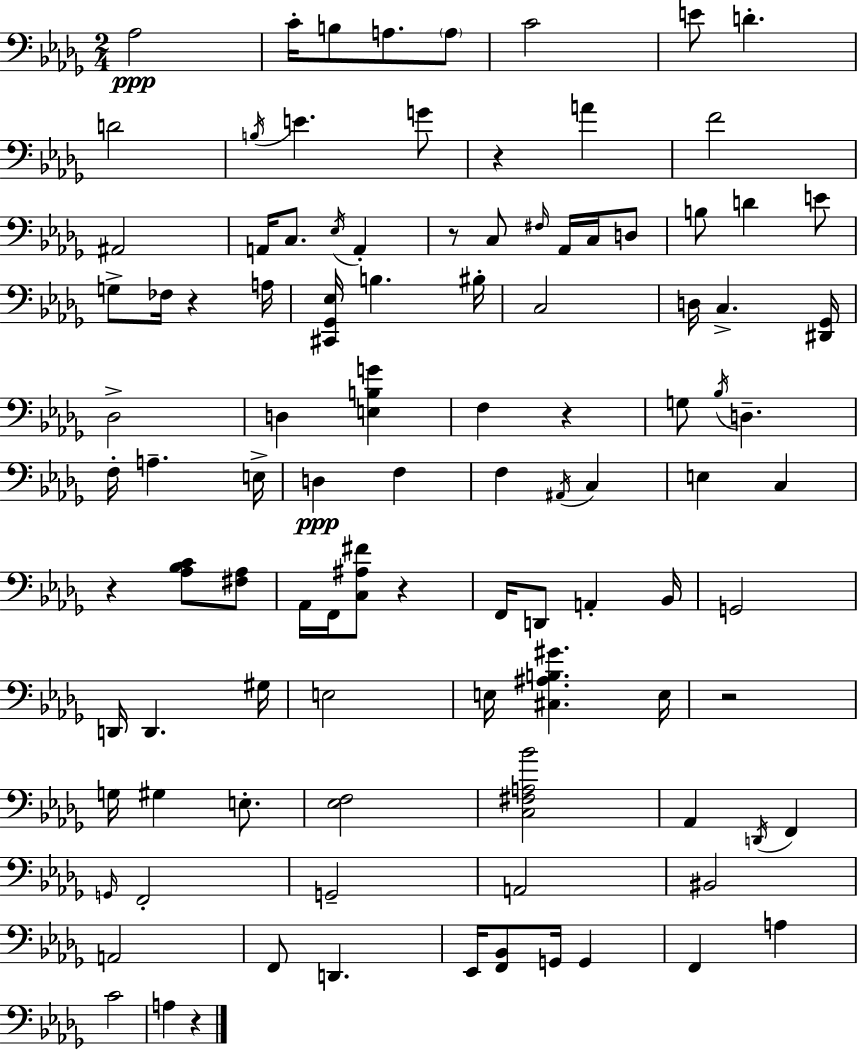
Ab3/h C4/s B3/e A3/e. A3/e C4/h E4/e D4/q. D4/h {B3/s} E4/q. G4/e R/q A4/q F4/h A#2/h A2/s C3/e. {Eb3/s} A2/q R/e C3/e {F#3/s} Ab2/s C3/s D3/e B3/e D4/q E4/e G3/e Fb3/s R/q A3/s [C#2,Gb2,Eb3]/s B3/q. B#3/s C3/h D3/s C3/q. [D#2,Gb2]/s Db3/h D3/q [E3,B3,G4]/q F3/q R/q G3/e {Bb3/s} D3/q. F3/s A3/q. E3/s D3/q F3/q F3/q {A#2/s} C3/q E3/q C3/q R/q [Ab3,Bb3,C4]/e [F#3,Ab3]/e Ab2/s F2/s [C3,A#3,F#4]/e R/q F2/s D2/e A2/q Bb2/s G2/h D2/s D2/q. G#3/s E3/h E3/s [C#3,A#3,B3,G#4]/q. E3/s R/h G3/s G#3/q E3/e. [Eb3,F3]/h [C3,F#3,A3,Bb4]/h Ab2/q {D2/s} F2/q {G2/s} F2/h G2/h A2/h B#2/h A2/h F2/e D2/q. Eb2/s [F2,Bb2]/e G2/s G2/q F2/q A3/q C4/h A3/q R/q